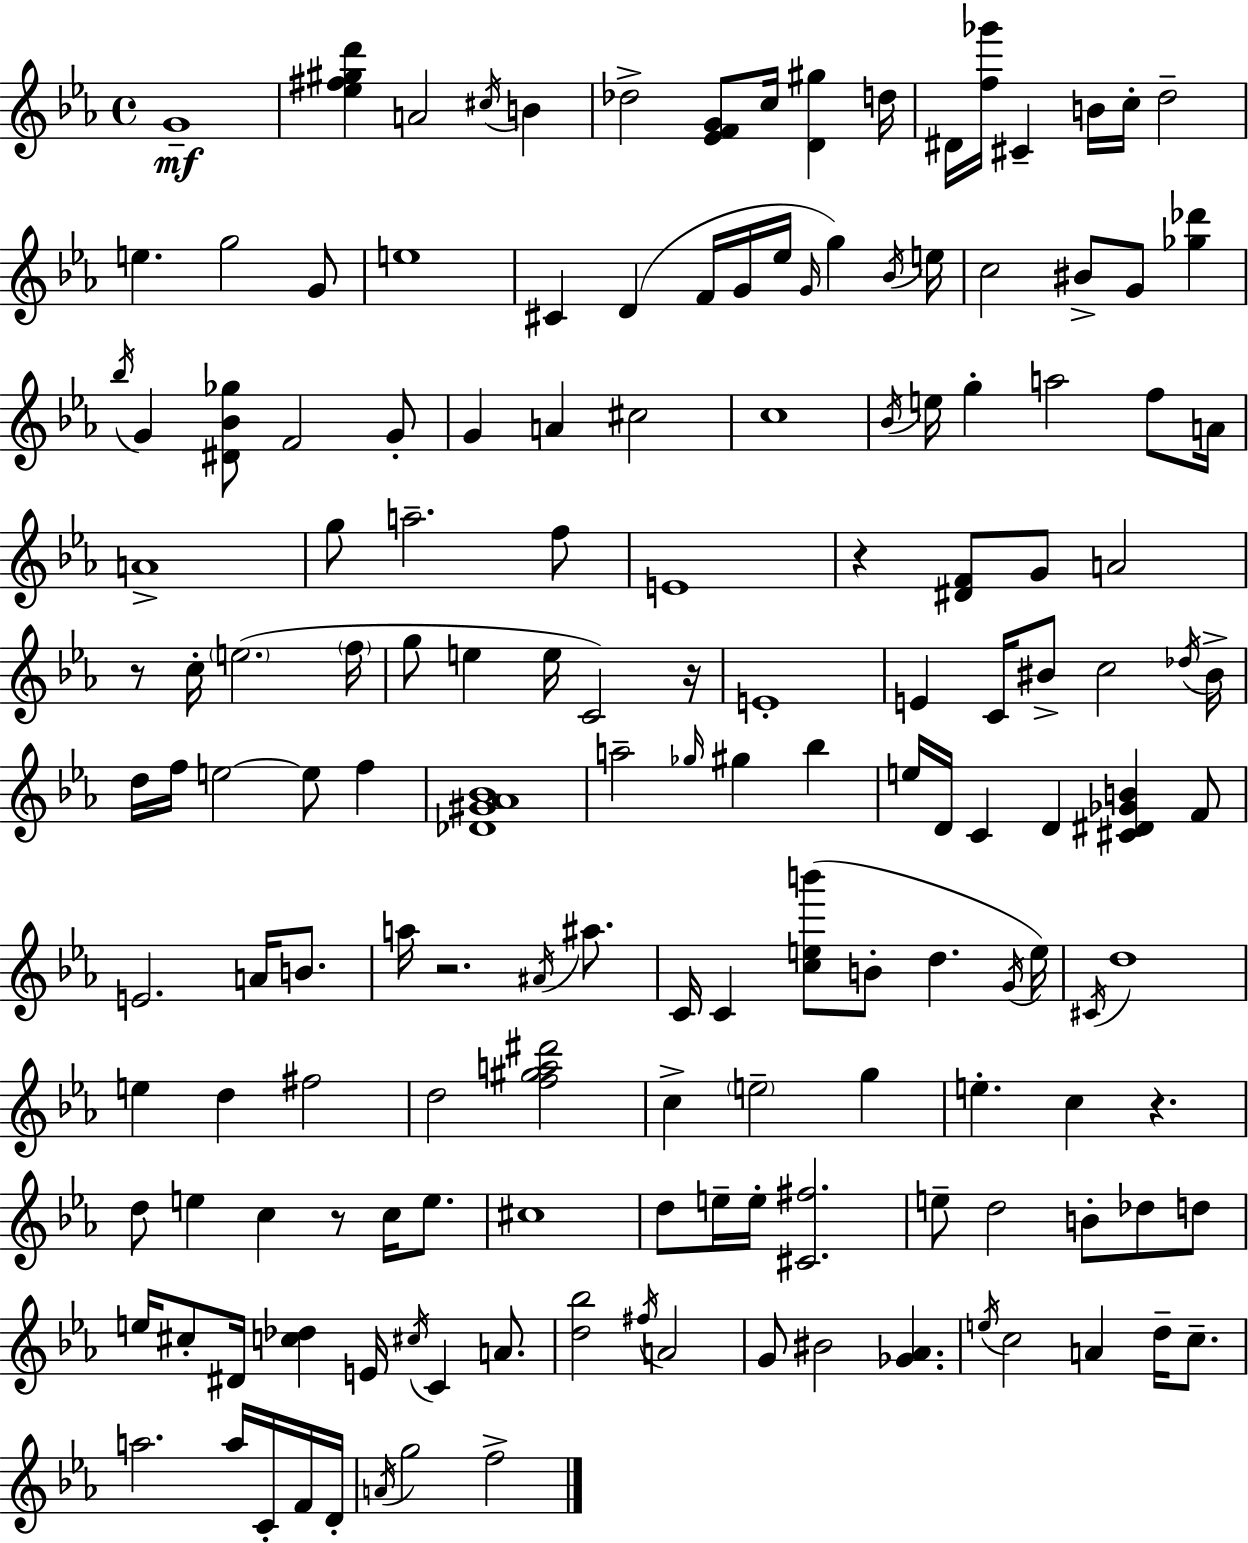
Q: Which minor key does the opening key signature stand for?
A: C minor